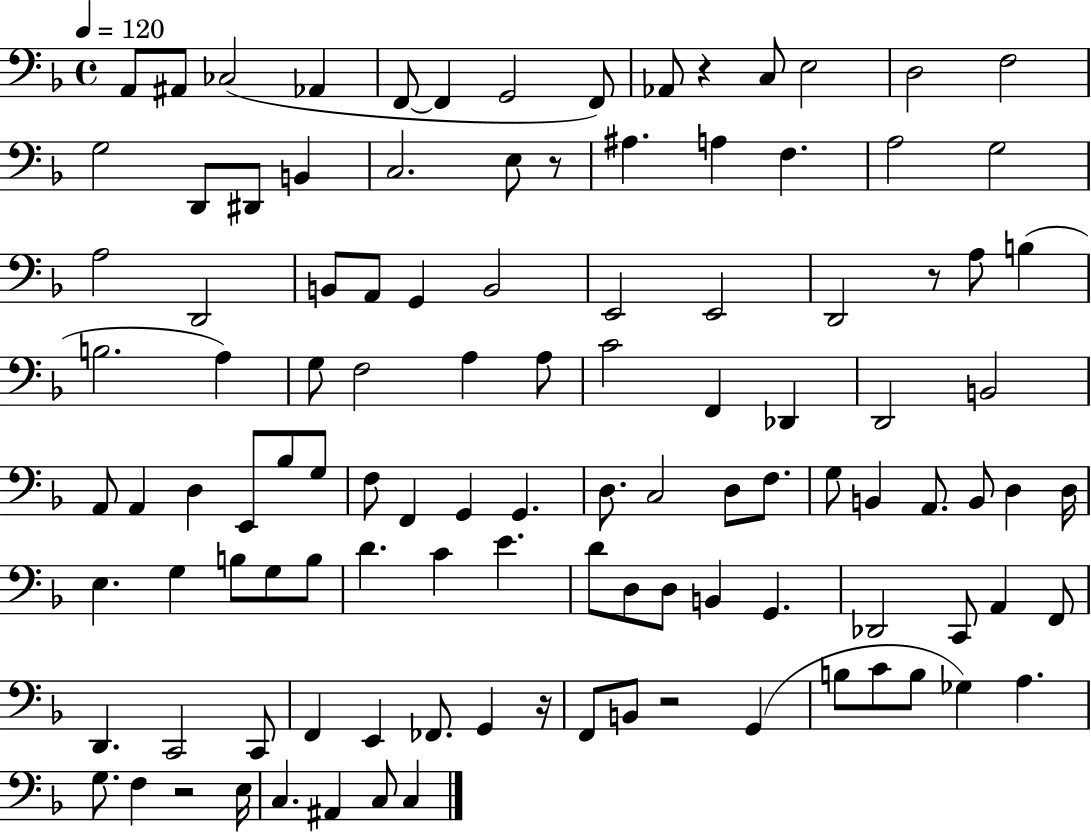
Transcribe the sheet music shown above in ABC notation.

X:1
T:
M:C
L:1/8
Q:1/4=120
K:F clef=bass
A,, ^A,, (_C,4 _A,,2 | F,,- F,,2 G,,4 F,,) | _A,, z2 C, E,4 | D,4 F,4 |
G,4 D,, ^D,, =B,,2 | C,6 E, z | ^A,3 =A,2 F,3 | A,4 G,4 |
A,4 D,,4 | =B,, A,, G,,2 =B,,4 | E,,4 E,,4 | D,,4 z A, (=B,2 |
=B,6 A,2) | G, F,4 A,2 A, | C4 F,,2 _D,,2 | D,,4 =B,,4 |
A,, A,,2 D,2 E,, B, G, | F, F,,2 G,,2 G,,3 | D,3/2 C,4 D, F,3/2 | G, =B,,2 A,,3/2 =B,, D,2 D,/2 |
E,3 G,2 =B, G, =B, | D3 C2 E3 | D D, D, =B,,2 G,,3 | _D,,4 C,, A,,2 F,, |
D,,3 C,,4 C,, | F,,2 E,,2 _F,,3/2 G,,2 z/2 | F,, =B,, z4 (G,,2 | =B, C =B, _G,2) A,3 |
G,3/2 F,2 z4 E,/2 | C,3 ^A,,2 C, C,2 |]